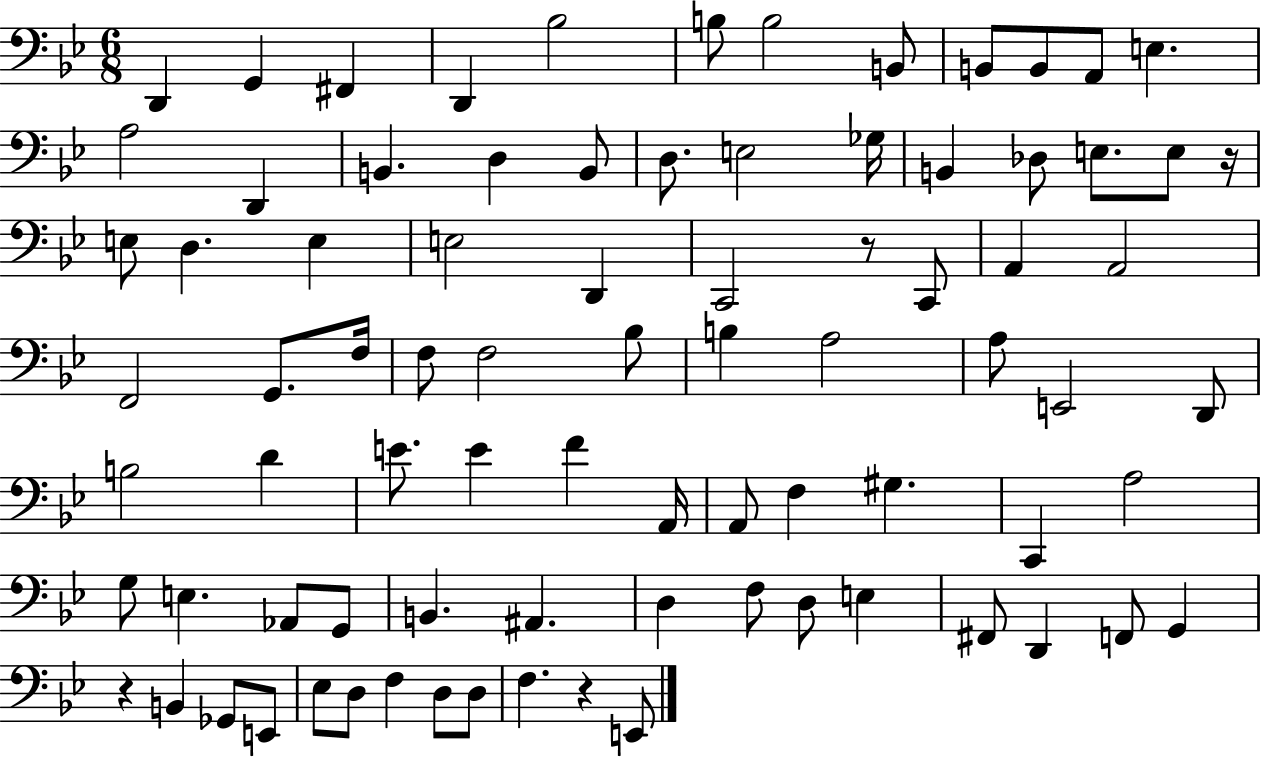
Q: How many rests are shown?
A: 4